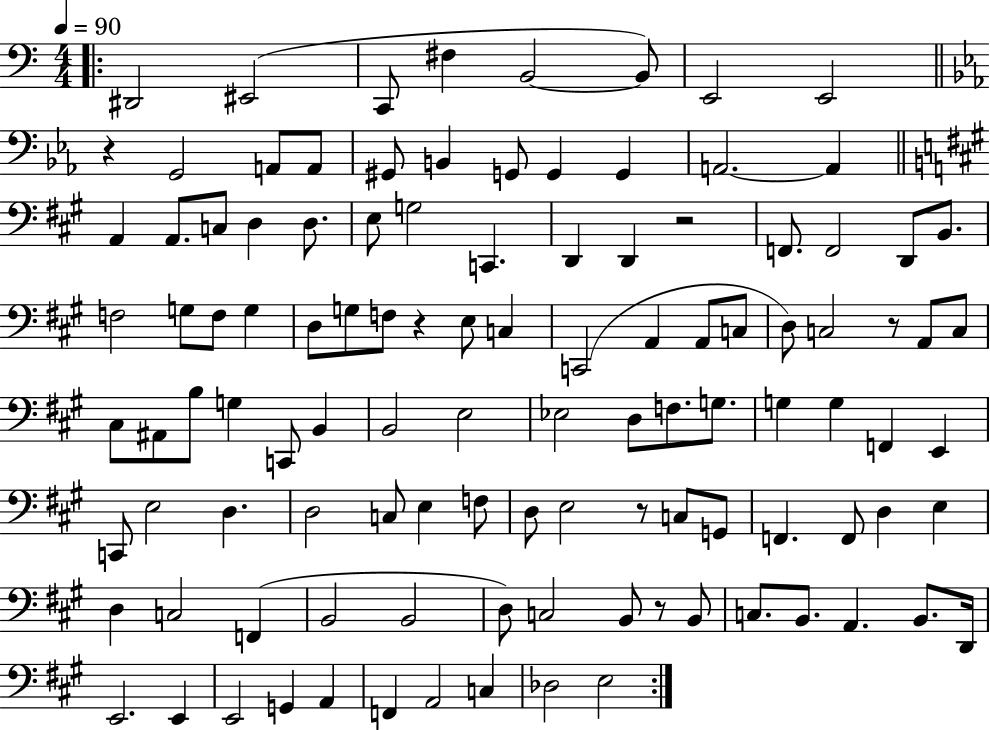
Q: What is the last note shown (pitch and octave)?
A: E3